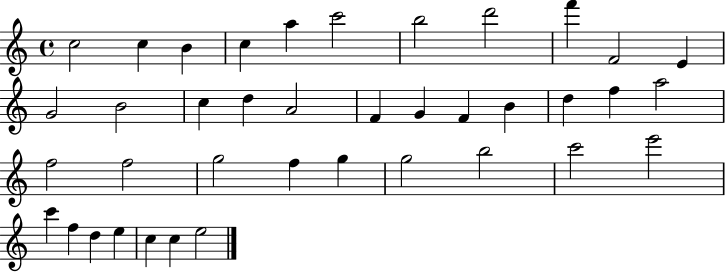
{
  \clef treble
  \time 4/4
  \defaultTimeSignature
  \key c \major
  c''2 c''4 b'4 | c''4 a''4 c'''2 | b''2 d'''2 | f'''4 f'2 e'4 | \break g'2 b'2 | c''4 d''4 a'2 | f'4 g'4 f'4 b'4 | d''4 f''4 a''2 | \break f''2 f''2 | g''2 f''4 g''4 | g''2 b''2 | c'''2 e'''2 | \break c'''4 f''4 d''4 e''4 | c''4 c''4 e''2 | \bar "|."
}